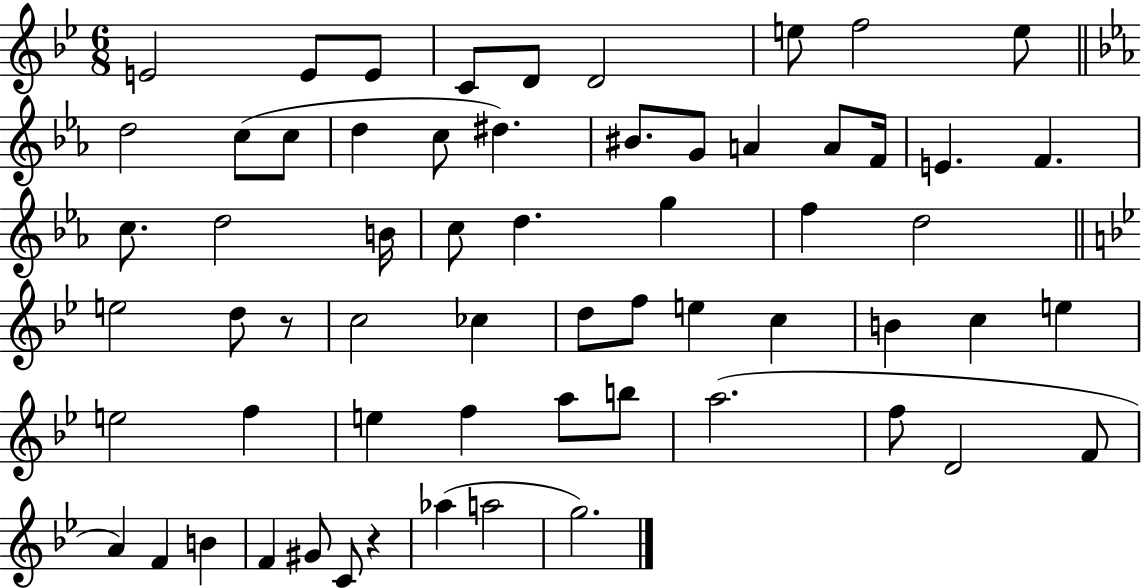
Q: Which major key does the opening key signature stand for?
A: Bb major